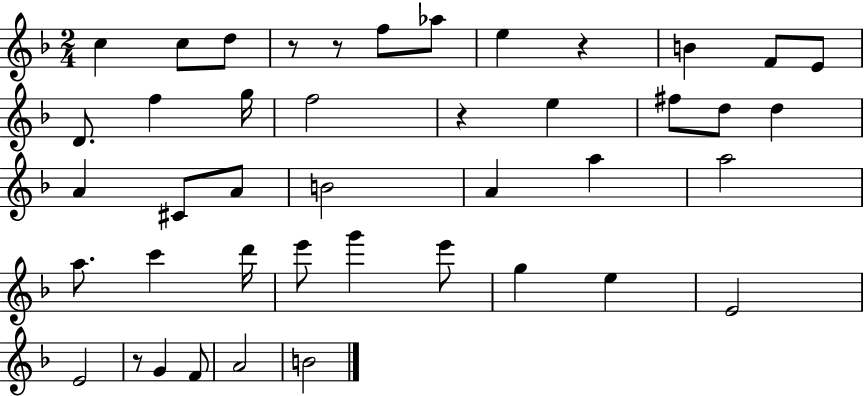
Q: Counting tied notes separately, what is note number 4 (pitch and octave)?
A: F5